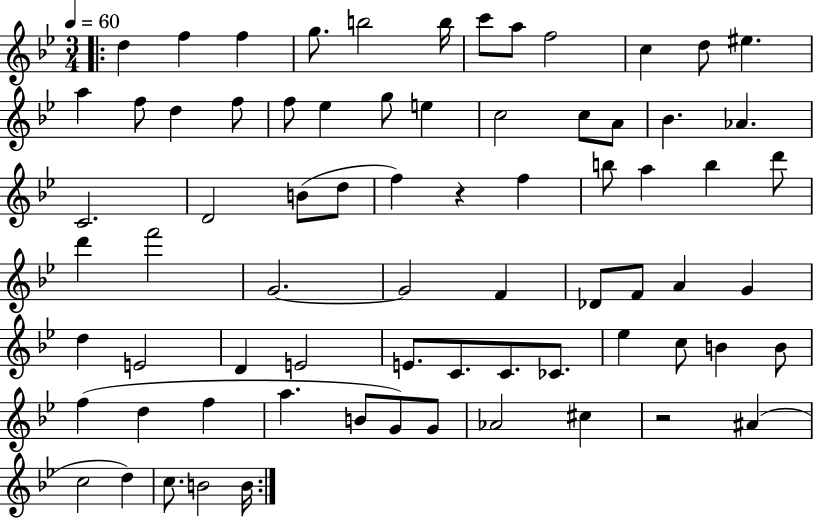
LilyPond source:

{
  \clef treble
  \numericTimeSignature
  \time 3/4
  \key bes \major
  \tempo 4 = 60
  \repeat volta 2 { \bar ".|:" d''4 f''4 f''4 | g''8. b''2 b''16 | c'''8 a''8 f''2 | c''4 d''8 eis''4. | \break a''4 f''8 d''4 f''8 | f''8 ees''4 g''8 e''4 | c''2 c''8 a'8 | bes'4. aes'4. | \break c'2. | d'2 b'8( d''8 | f''4) r4 f''4 | b''8 a''4 b''4 d'''8 | \break d'''4 f'''2 | g'2.~ | g'2 f'4 | des'8 f'8 a'4 g'4 | \break d''4 e'2 | d'4 e'2 | e'8. c'8. c'8. ces'8. | ees''4 c''8 b'4 b'8 | \break f''4( d''4 f''4 | a''4. b'8 g'8) g'8 | aes'2 cis''4 | r2 ais'4( | \break c''2 d''4) | c''8. b'2 b'16 | }
}